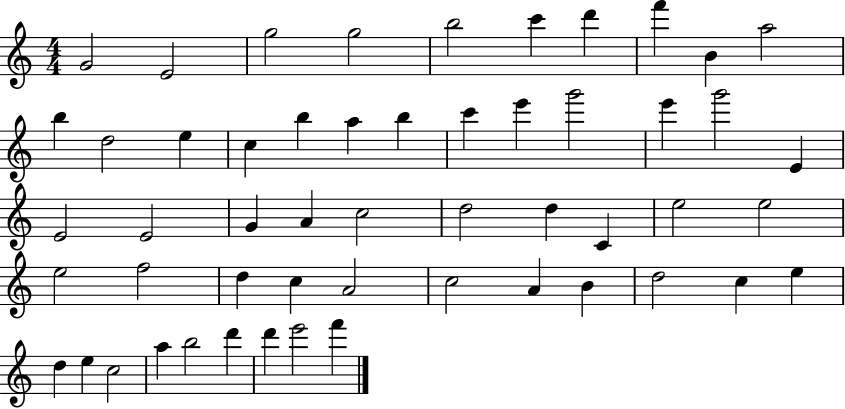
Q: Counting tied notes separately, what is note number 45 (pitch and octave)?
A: D5